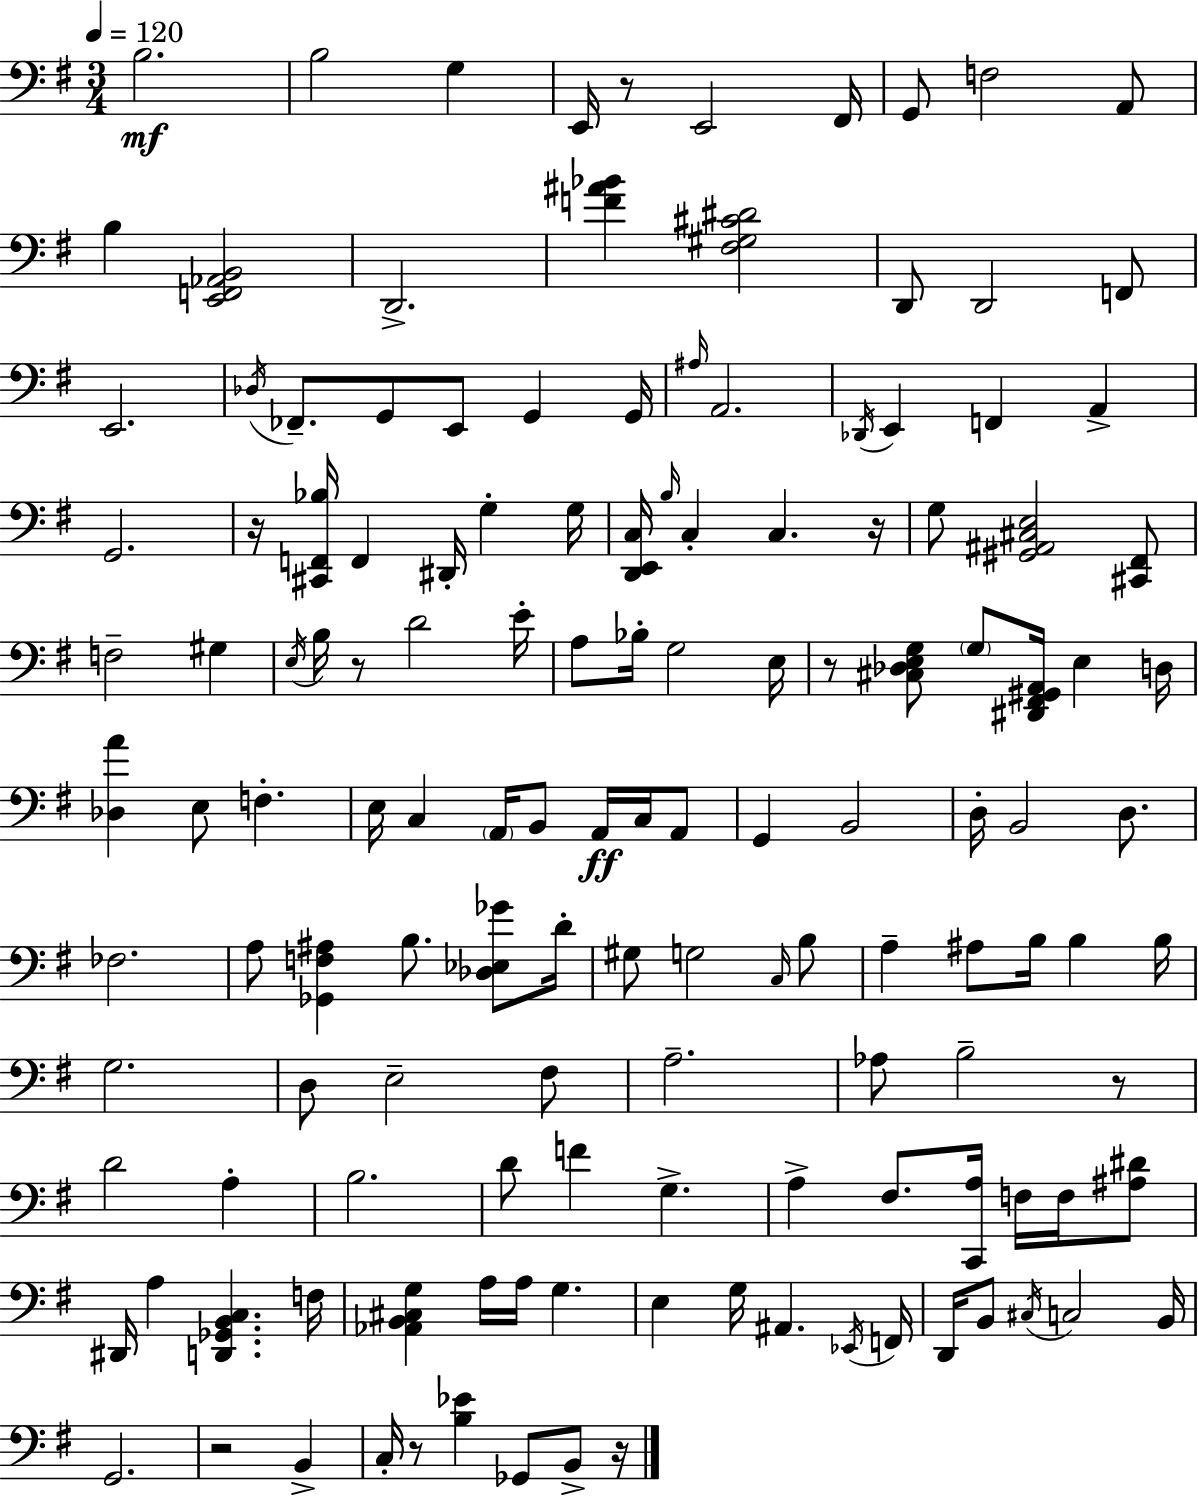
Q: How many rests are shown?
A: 9